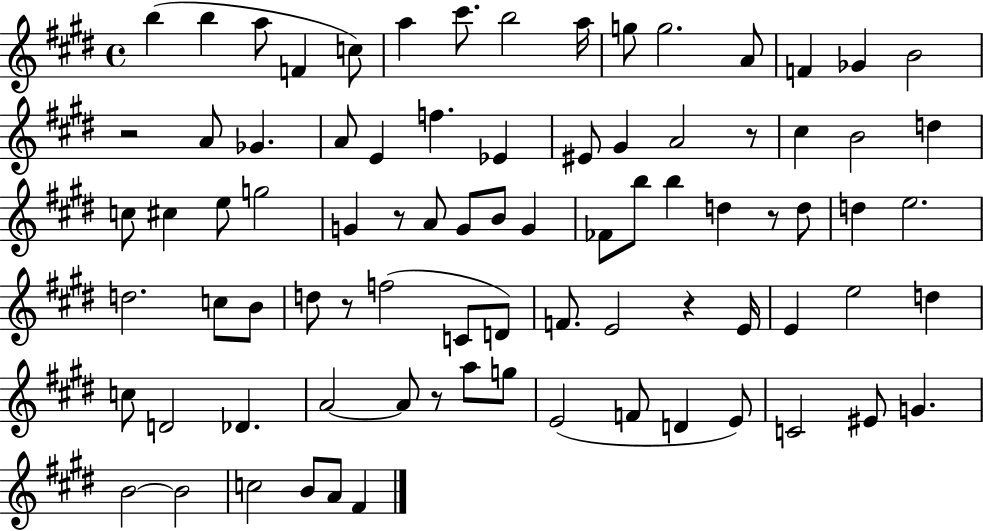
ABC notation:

X:1
T:
M:C
L:1/8
K:E
(b2 b2 a =F2 =c) | a2 c'3/2 b4 a/2 | =g =g6 A | =F2 _G2 B4 |
z4 A _G3 | A E2 =f3 _E2 | ^E G2 A4 z | c2 B4 =d2 |
=c ^c2 e =g4 | =G2 z A =G B =G2 | _F b b2 =d2 z =d | =d2 e6 |
=d6 =c B | =d z (=f4 =C =D) | =F3/2 E4 z2 E/2 | E2 e4 =d2 |
=c =D4 _D3 | A4- A z a =g | (E4 =F =D2 E) | =C4 ^E =G3 |
B4- B4 | =c4 B A F2 |]